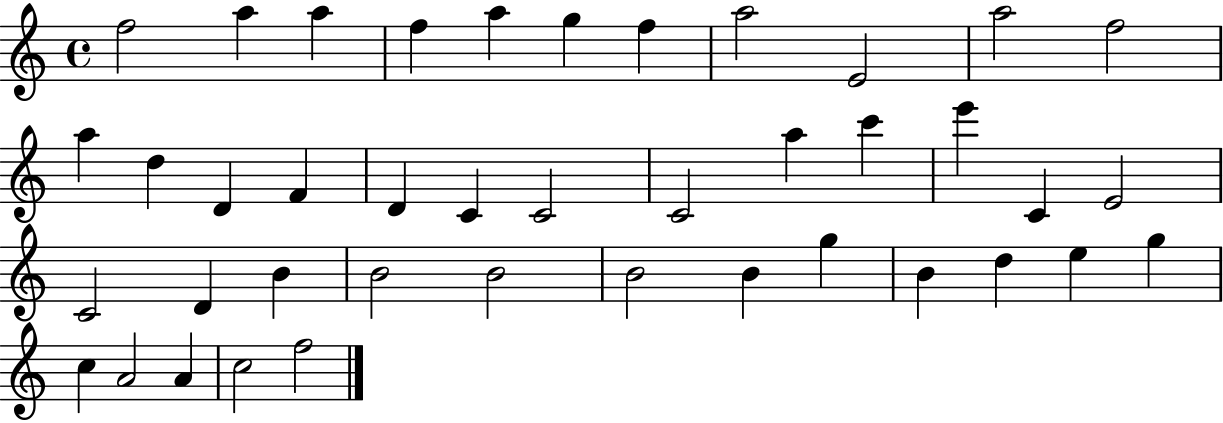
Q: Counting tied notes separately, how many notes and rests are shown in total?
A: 41